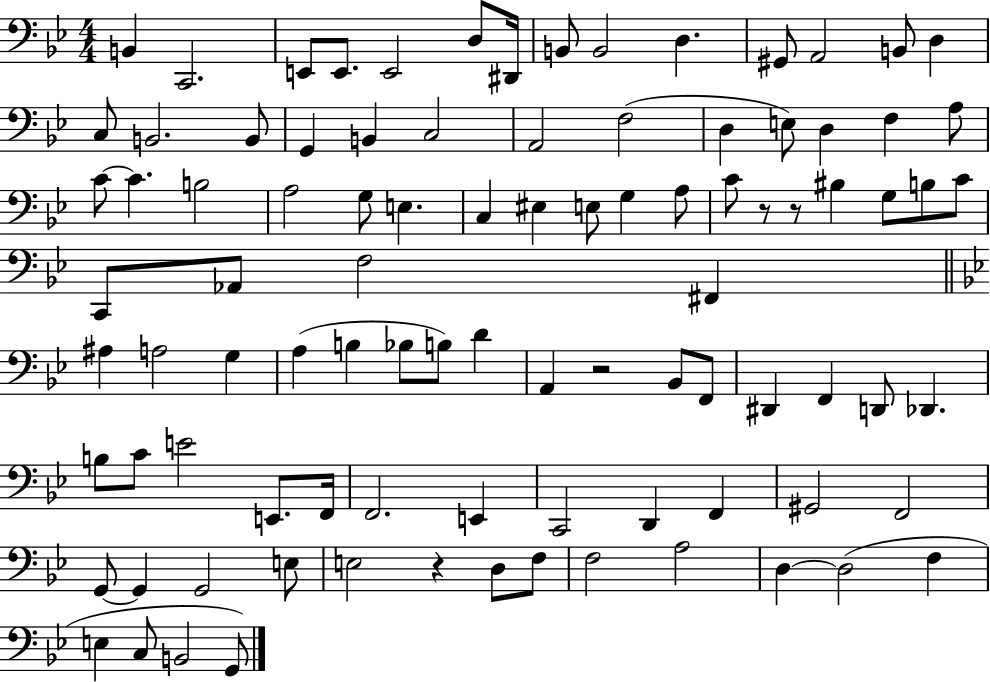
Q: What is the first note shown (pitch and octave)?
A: B2